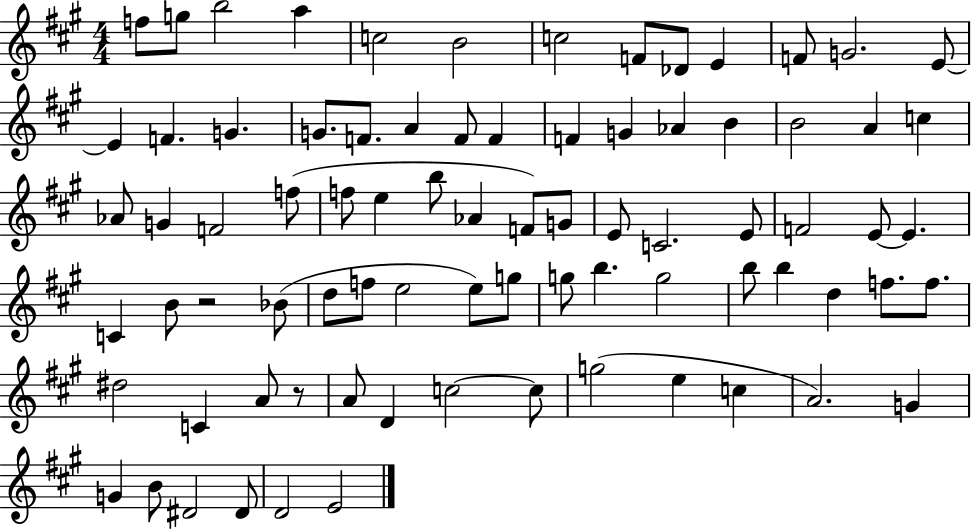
F5/e G5/e B5/h A5/q C5/h B4/h C5/h F4/e Db4/e E4/q F4/e G4/h. E4/e E4/q F4/q. G4/q. G4/e. F4/e. A4/q F4/e F4/q F4/q G4/q Ab4/q B4/q B4/h A4/q C5/q Ab4/e G4/q F4/h F5/e F5/e E5/q B5/e Ab4/q F4/e G4/e E4/e C4/h. E4/e F4/h E4/e E4/q. C4/q B4/e R/h Bb4/e D5/e F5/e E5/h E5/e G5/e G5/e B5/q. G5/h B5/e B5/q D5/q F5/e. F5/e. D#5/h C4/q A4/e R/e A4/e D4/q C5/h C5/e G5/h E5/q C5/q A4/h. G4/q G4/q B4/e D#4/h D#4/e D4/h E4/h